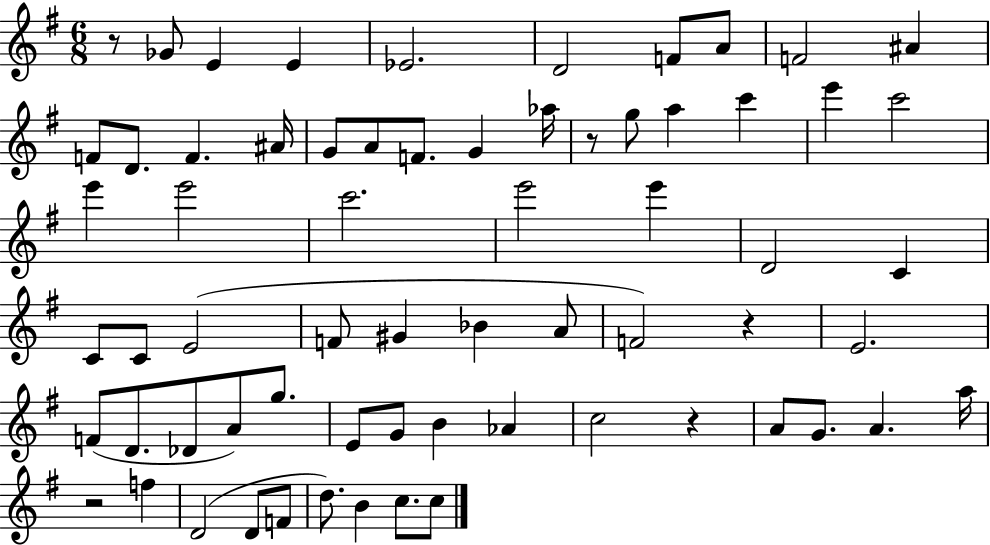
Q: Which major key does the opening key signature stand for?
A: G major